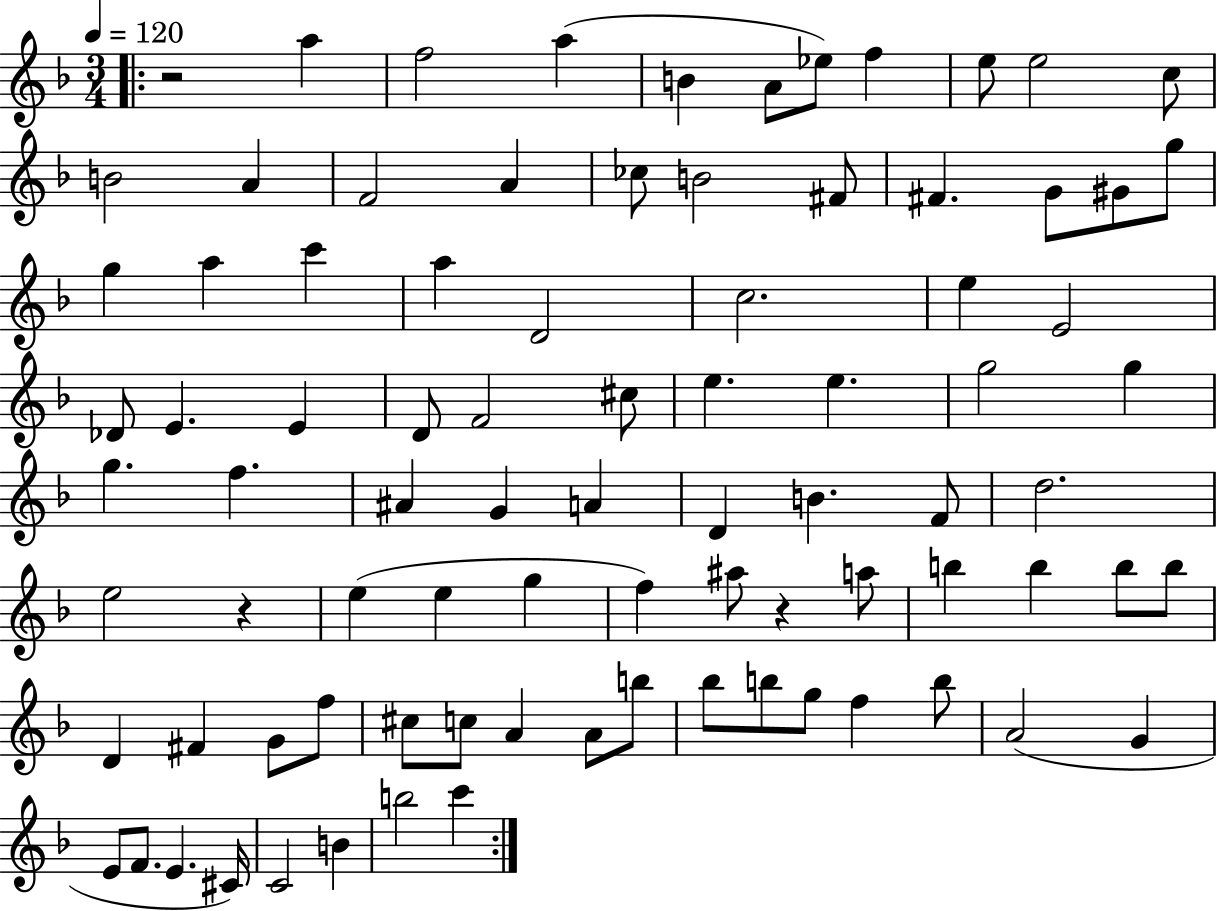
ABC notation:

X:1
T:
M:3/4
L:1/8
Q:1/4=120
K:F
|: z4 a2 | f4 (a2 | =B2 A _e) f2 | e e4 c |
=B4 A2 | F4 A2 | _c =B4 ^F | ^F3 G ^G =g |
g2 a2 c'2 | a2 D4 | c6 | e2 E4 |
_D E3 E2 | D F4 ^c | e3 e3 | g4 g2 |
g3 f3 | ^A2 G2 =A2 | D2 =B3 F | d6 |
e4 z2 | (e2 e2 g2 | f2) ^a z2 =a | =b2 =b2 =b =b |
D2 ^F2 G =f | ^c =c A2 A =b | b =b g f2 =b | (A4 G2 |
E F3/2 E3 ^C/2) | C4 =B2 | =b4 c'2 :|